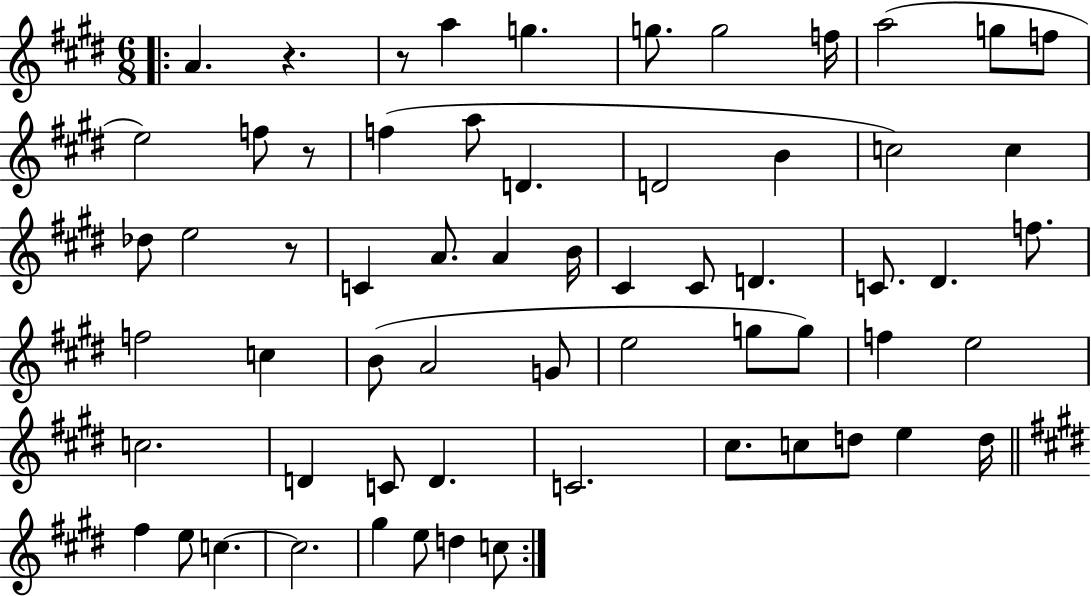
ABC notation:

X:1
T:
M:6/8
L:1/8
K:E
|: A3 z3 | z a2 =g3 | =g3/2 =g4 =f/2 | (a4 =g =f |
e4) =f z | (=f2 a =D3 | =D4 B2 | =c4) =c2 |
_d e4 z | =C2 A3/2 A2 B/2 | C2 C =D3 | =C3/2 D3 =f3/2 |
=f4 =c2 | (B A4 =G | e4 =g =g) | =f2 e4 |
=c6 | =D2 =C =D3 | =C6 | c3/2 =c =d e2 =d/2 ||
K:E
f2 e =c3- | =c6 | g2 e =d2 =c :|